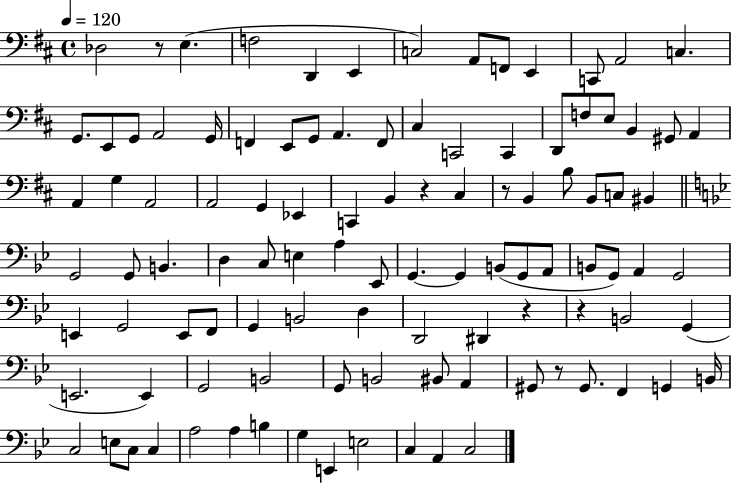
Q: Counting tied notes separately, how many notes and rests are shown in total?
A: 105